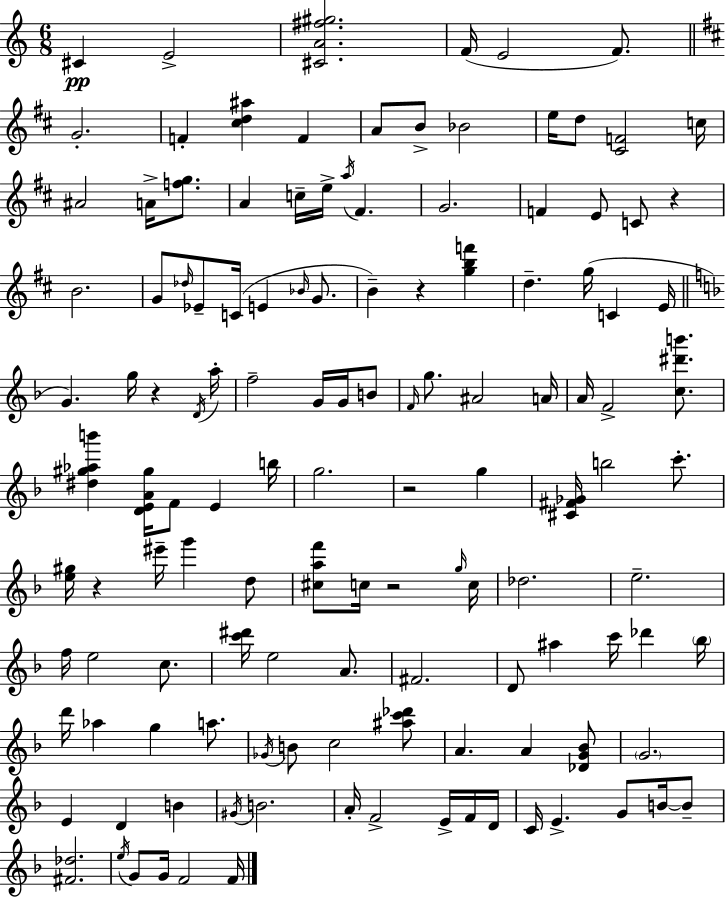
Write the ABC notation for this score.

X:1
T:
M:6/8
L:1/8
K:Am
!pp!^C2 !accent!E4 | [^CA^f^g]6 | (F/2 E4 F3/2) ||
K:Bm
.G6 | .=F2 [cd^a]2 =F2 | A !accent!B _B4 | e/2 d [C=F]4 =c/2 |
^A4 !accent!=A/2 [=fg]3/2 | A2 !tenuto!=c/2 !accent!e/2 {/a/2} F3 | G6 | =F2 E =C z2 |
B6 | G {_d/2} !tenuto!_E (=C/2 =E2 {_B/2} G3/2 | !tenuto!B2) z2 [gb=f']2 | !tenuto!d3 (g/2 =C2 E/2 ||
K:Dm
G3) g/2 z2 {/D/2} .a/2 | !tenuto!f4 G/2 G/2 =B | {F/2} g3/2 ^A4 =A/2 | A/2 !accent!F4 [c^d'=b']3/2 |
[^d^g_a=b']2 [=DE=A^g]/2 F E2 =b/2 | g6 | z4 g2 | [^C^F_G]/2 =b4 .=c'3/2 |
[e^g]/2 z2 !tenuto!^e'/2 =g'2 d | [^caf'] =c/2 z4 {g/2} =c/2 | _d6 | !tenuto!e6 |
f/2 e4 c3/2 | [c'^d']/2 e4 A3/2 | ^F6 | D ^a2 c'/2 _d'2 b/2 |
d'/2 _a2 g2 =a3/2 | {/_G/2} =B c4 [^ac'_d'] | A3 A2 [_DGB] | G6 |
E2 D2 =B2 | {/^G/2} =B6 | .A/2 !accent!F4 !accent!E/2 F/2 D/2 | C/2 !accent!E3 G =B/2- !tenuto!=B |
[^F_d]6 | {/e/2} G G/2 F4 F/2 |]